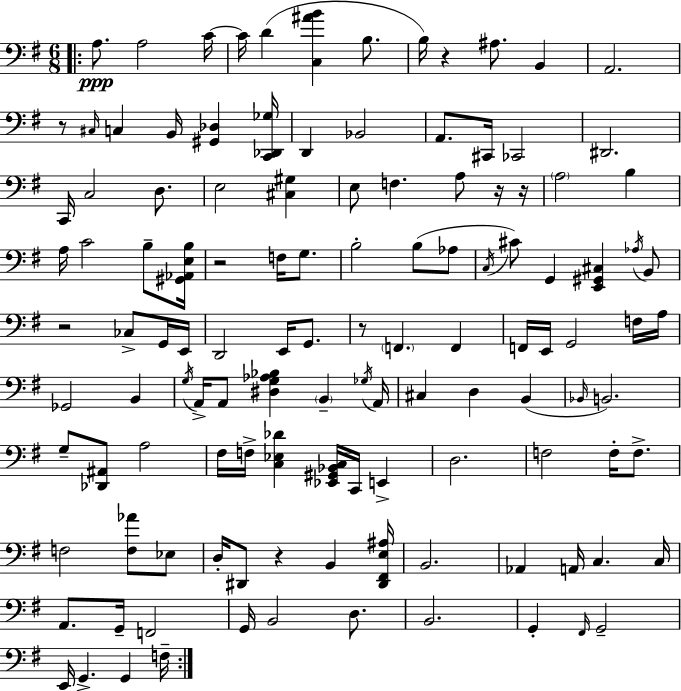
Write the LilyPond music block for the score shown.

{
  \clef bass
  \numericTimeSignature
  \time 6/8
  \key g \major
  \repeat volta 2 { \bar ".|:" a8.\ppp a2 c'16~ | c'16 d'4( <c ais' b'>4 b8. | b16) r4 ais8. b,4 | a,2. | \break r8 \grace { cis16 } c4 b,16 <gis, des>4 <c, des, ges>16 | d,4 bes,2 | a,8. cis,16 ces,2 | dis,2. | \break c,16 c2 d8. | e2 <cis gis>4 | e8 f4. a8 r16 r16 | \parenthesize a2 b4 | \break a16 c'2 b8-- <gis, aes, e b>16 | r2 f16 g8. | b2-. b8( aes8 | \acciaccatura { c16 } cis'8) g,4 <e, gis, cis>4 \acciaccatura { aes16 } b,8 | \break r2 ces8-> g,16 e,16 | d,2 e,16 g,8. | r8 \parenthesize f,4. f,4 | f,16 e,16 g,2 f16 a16 | \break ges,2 b,4 | \acciaccatura { g16 } a,16-> a,8 <dis g aes bes>4 \parenthesize b,4-- \acciaccatura { ges16 } a,16 | cis4 d4 b,4( | \grace { bes,16 } b,2.) | \break g8-- <des, ais,>8 a2 | fis16 f16-> <c ees des'>4 <ees, gis, bes, c>16 c,16 e,4-> | d2. | f2 f16-. f8.-> | \break f2 <f aes'>8 ees8 | d16-. dis,8 r4 b,4 <dis, fis, e ais>16 | b,2. | aes,4 a,16 c4. c16 | \break a,8. g,16-- f,2 | g,16 b,2 d8. | b,2. | g,4-. \grace { fis,16 } g,2-- | \break e,16 g,4.-> g,4 f16-- | }
}